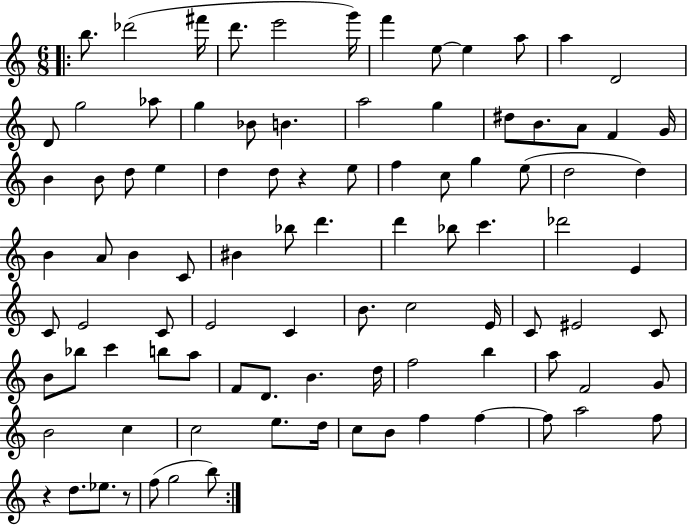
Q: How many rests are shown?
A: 3